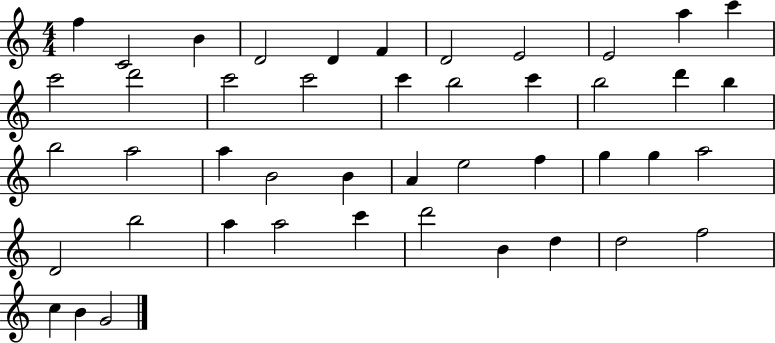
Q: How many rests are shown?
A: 0